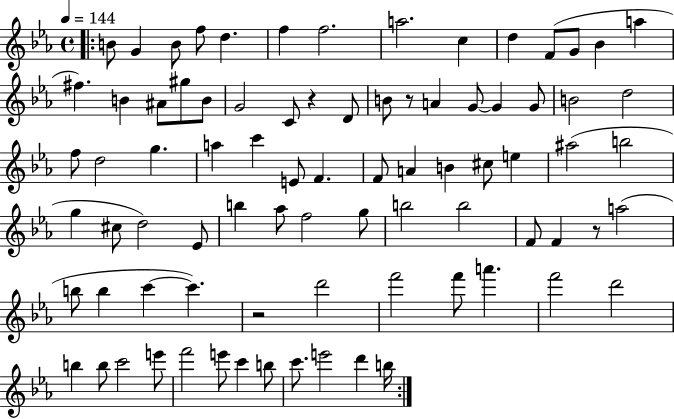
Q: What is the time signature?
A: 4/4